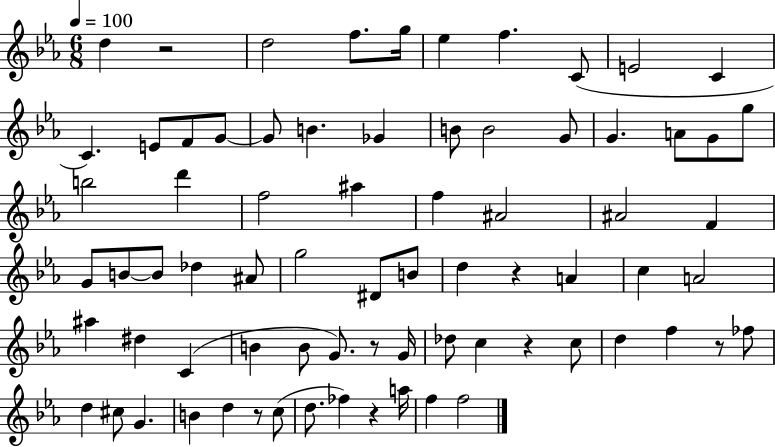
X:1
T:
M:6/8
L:1/8
Q:1/4=100
K:Eb
d2 z4 | d4 f3/2 g/2 | e2 f3 (C | =E4 C2 |
C3) =E F G- | G =B3 _G2 | =B =B4 G | G3 =A G g |
=b4 d'2 | f4 ^a2 | f2 ^A4 | ^A4 F2 |
G =B- =B _d2 ^A | g4 ^D =B | d2 z2 =A2 | c2 =A4 |
^a2 ^d2 (C2 | =B2 =B G3/2) z G/2 | _d c2 z2 c | d2 f2 z _f |
d2 ^c G3 | =B2 d2 z (c | d3/2 _f2) z2 =a/2 | f2 f4 |]